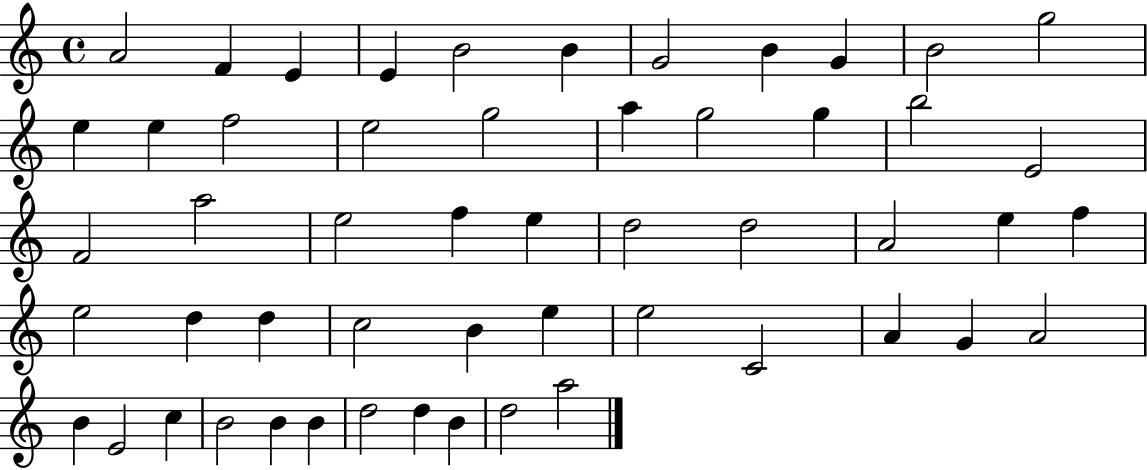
A4/h F4/q E4/q E4/q B4/h B4/q G4/h B4/q G4/q B4/h G5/h E5/q E5/q F5/h E5/h G5/h A5/q G5/h G5/q B5/h E4/h F4/h A5/h E5/h F5/q E5/q D5/h D5/h A4/h E5/q F5/q E5/h D5/q D5/q C5/h B4/q E5/q E5/h C4/h A4/q G4/q A4/h B4/q E4/h C5/q B4/h B4/q B4/q D5/h D5/q B4/q D5/h A5/h